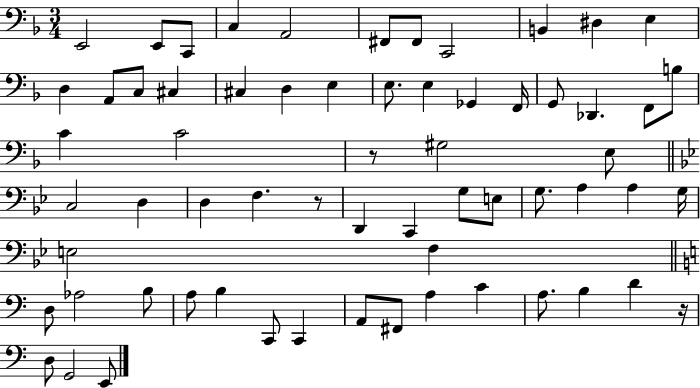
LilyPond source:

{
  \clef bass
  \numericTimeSignature
  \time 3/4
  \key f \major
  e,2 e,8 c,8 | c4 a,2 | fis,8 fis,8 c,2 | b,4 dis4 e4 | \break d4 a,8 c8 cis4 | cis4 d4 e4 | e8. e4 ges,4 f,16 | g,8 des,4. f,8 b8 | \break c'4 c'2 | r8 gis2 e8 | \bar "||" \break \key bes \major c2 d4 | d4 f4. r8 | d,4 c,4 g8 e8 | g8. a4 a4 g16 | \break e2 f4 | \bar "||" \break \key c \major d8 aes2 b8 | a8 b4 c,8 c,4 | a,8 fis,8 a4 c'4 | a8. b4 d'4 r16 | \break d8 g,2 e,8 | \bar "|."
}